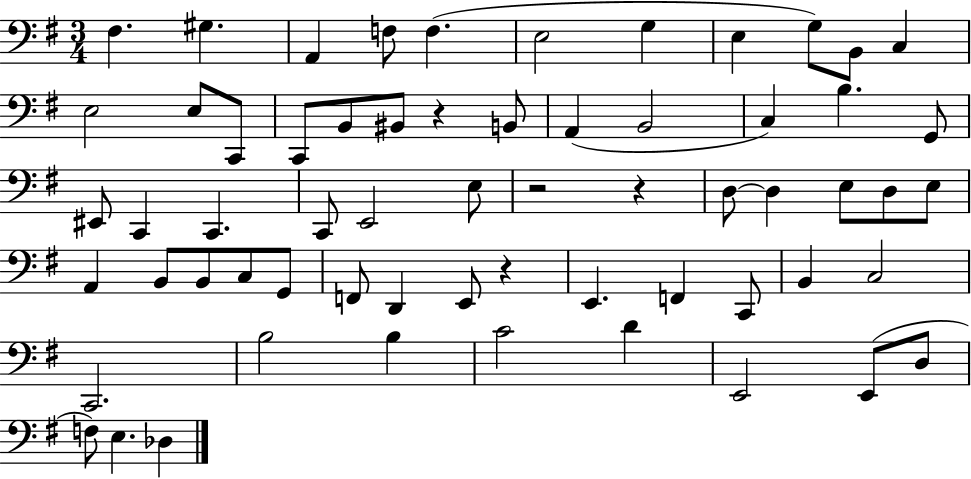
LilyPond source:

{
  \clef bass
  \numericTimeSignature
  \time 3/4
  \key g \major
  fis4. gis4. | a,4 f8 f4.( | e2 g4 | e4 g8) b,8 c4 | \break e2 e8 c,8 | c,8 b,8 bis,8 r4 b,8 | a,4( b,2 | c4) b4. g,8 | \break eis,8 c,4 c,4. | c,8 e,2 e8 | r2 r4 | d8~ d4 e8 d8 e8 | \break a,4 b,8 b,8 c8 g,8 | f,8 d,4 e,8 r4 | e,4. f,4 c,8 | b,4 c2 | \break c,2. | b2 b4 | c'2 d'4 | e,2 e,8( d8 | \break f8) e4. des4 | \bar "|."
}